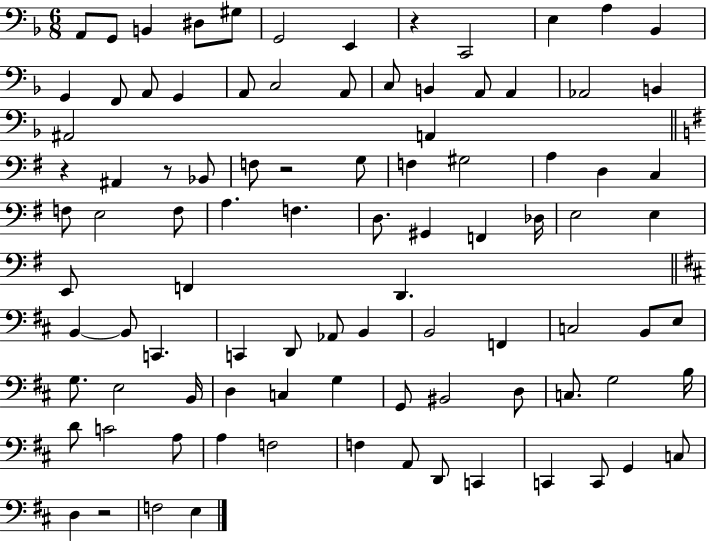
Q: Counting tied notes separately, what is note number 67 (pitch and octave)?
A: G3